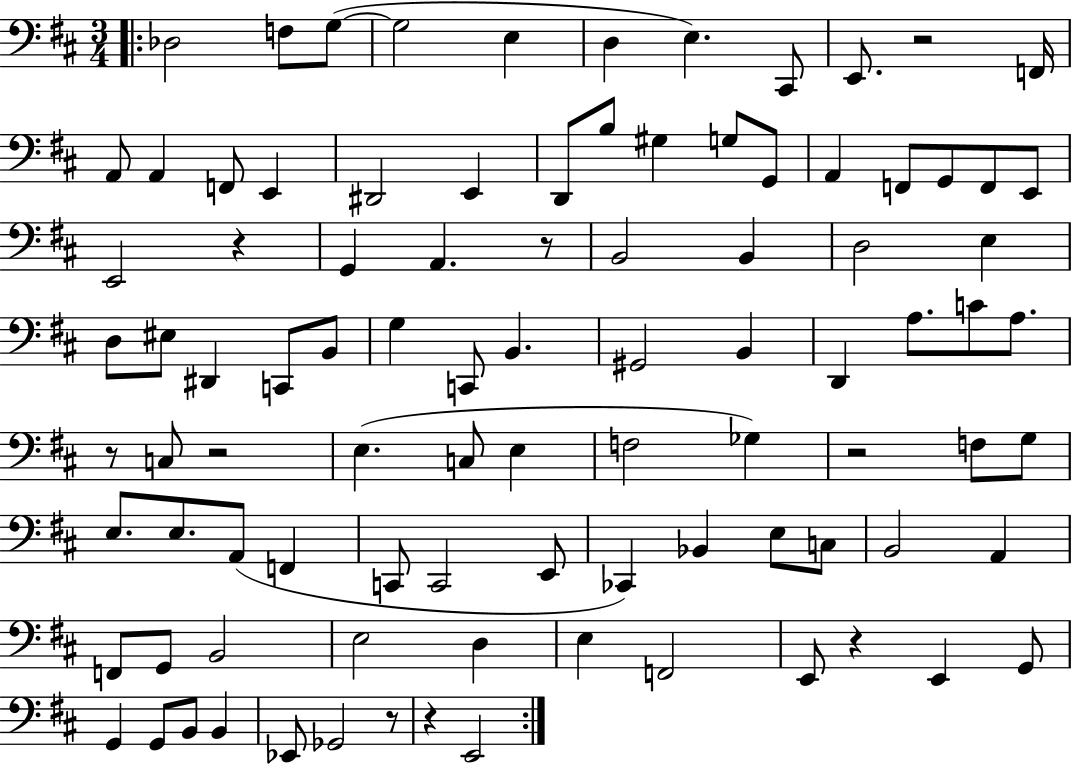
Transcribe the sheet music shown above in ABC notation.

X:1
T:
M:3/4
L:1/8
K:D clef=bass
|: _D,4 =F, (G,- | G,4 E,2 | D,2 E,3) C,, | E,,3/2 z4 =F,,/2 |
A,, A,,2 =F,, E,,2 | ^D,,4 E,,2 | D,, B, ^G,2 =G, =G,, | A,,2 =F,, G,, =F,, E,, |
E,,4 z2 | G,,2 A,,3 z | B,,4 B,,2 | D,4 E,2 |
D, ^E, ^D,,2 =C,, B,, | G,2 =C,, B,,3 | ^G,,4 B,,2 | D,,2 A,3/2 =C A,3/2 |
z =C, z4 | (E,3 =C, E,2 | =F,4 _G,2) | z4 =F, G, |
E,3/2 E,3/2 (A,, =F,,2 | =C,, =C,,4 E,, | _C,,2) _B,,2 E, =C, | B,,4 A,,2 |
=F,, G,, B,,4 | E,4 D,2 | E,2 =F,,4 | E,, z2 E,,2 G,, |
G,,2 G,, B,, B,,2 | _E,, _G,,4 z | z2 E,,4 :|